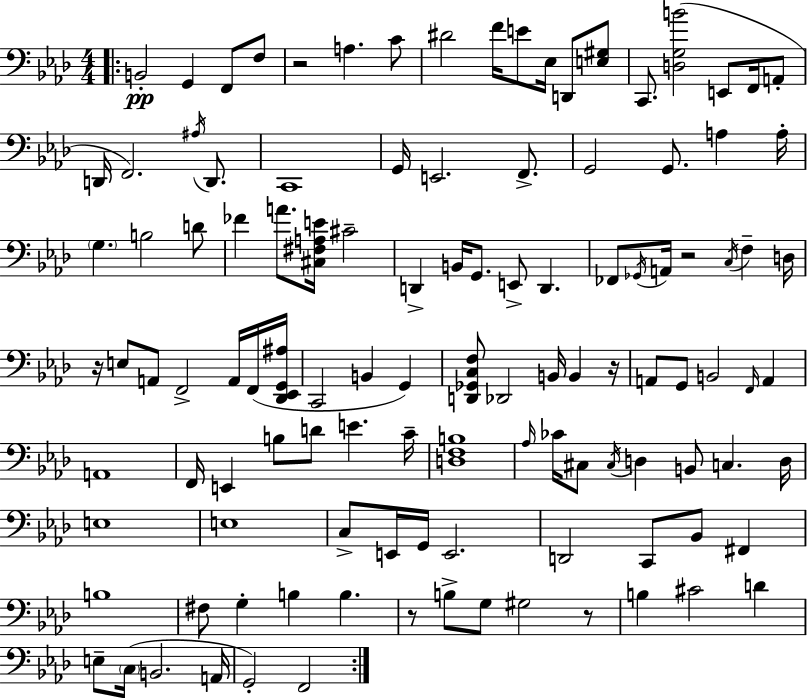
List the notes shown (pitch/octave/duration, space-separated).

B2/h G2/q F2/e F3/e R/h A3/q. C4/e D#4/h F4/s E4/e Eb3/s D2/e [E3,G#3]/e C2/e. [D3,G3,B4]/h E2/e F2/s A2/e D2/s F2/h. {A#3/s} D2/e. C2/w G2/s E2/h. F2/e. G2/h G2/e. A3/q A3/s G3/q. B3/h D4/e Fb4/q A4/e. [C#3,F#3,A3,E4]/s C#4/h D2/q B2/s G2/e. E2/e D2/q. Fb2/e {Gb2/s} A2/s R/h {C3/s} F3/q D3/s R/s E3/e A2/e F2/h A2/s F2/s [Db2,Eb2,G2,A#3]/s C2/h B2/q G2/q [D2,Gb2,C3,F3]/e Db2/h B2/s B2/q R/s A2/e G2/e B2/h {F2/s} A2/q A2/w F2/s E2/q B3/e D4/e E4/q. C4/s [D3,F3,B3]/w {Ab3/s} Cb4/s C#3/e {C#3/s} D3/q B2/e C3/q. D3/s E3/w E3/w C3/e E2/s G2/s E2/h. D2/h C2/e Bb2/e F#2/q B3/w F#3/e G3/q B3/q B3/q. R/e B3/e G3/e G#3/h R/e B3/q C#4/h D4/q E3/e C3/s B2/h. A2/s G2/h F2/h